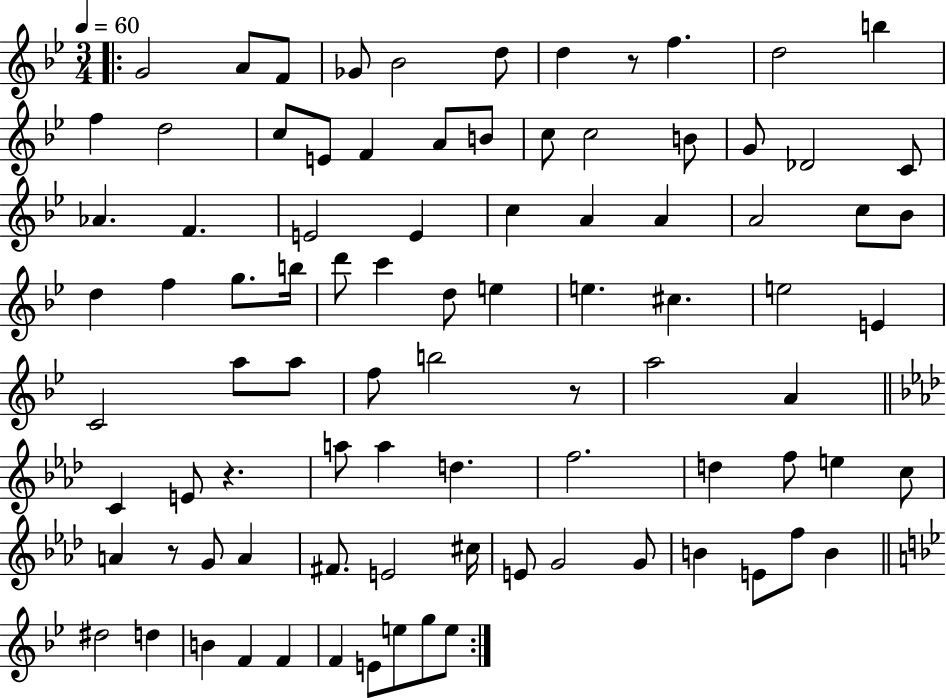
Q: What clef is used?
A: treble